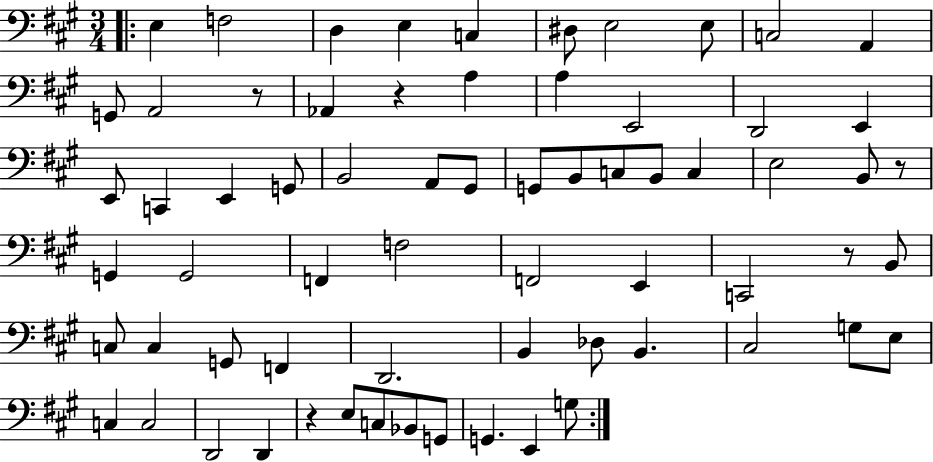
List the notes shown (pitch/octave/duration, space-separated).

E3/q F3/h D3/q E3/q C3/q D#3/e E3/h E3/e C3/h A2/q G2/e A2/h R/e Ab2/q R/q A3/q A3/q E2/h D2/h E2/q E2/e C2/q E2/q G2/e B2/h A2/e G#2/e G2/e B2/e C3/e B2/e C3/q E3/h B2/e R/e G2/q G2/h F2/q F3/h F2/h E2/q C2/h R/e B2/e C3/e C3/q G2/e F2/q D2/h. B2/q Db3/e B2/q. C#3/h G3/e E3/e C3/q C3/h D2/h D2/q R/q E3/e C3/e Bb2/e G2/e G2/q. E2/q G3/e